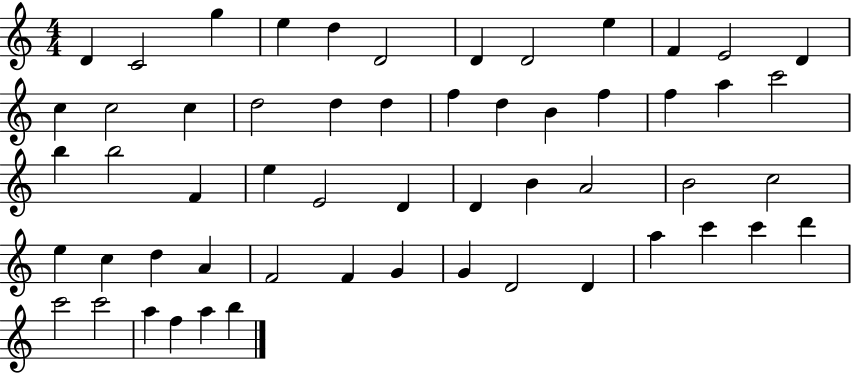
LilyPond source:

{
  \clef treble
  \numericTimeSignature
  \time 4/4
  \key c \major
  d'4 c'2 g''4 | e''4 d''4 d'2 | d'4 d'2 e''4 | f'4 e'2 d'4 | \break c''4 c''2 c''4 | d''2 d''4 d''4 | f''4 d''4 b'4 f''4 | f''4 a''4 c'''2 | \break b''4 b''2 f'4 | e''4 e'2 d'4 | d'4 b'4 a'2 | b'2 c''2 | \break e''4 c''4 d''4 a'4 | f'2 f'4 g'4 | g'4 d'2 d'4 | a''4 c'''4 c'''4 d'''4 | \break c'''2 c'''2 | a''4 f''4 a''4 b''4 | \bar "|."
}